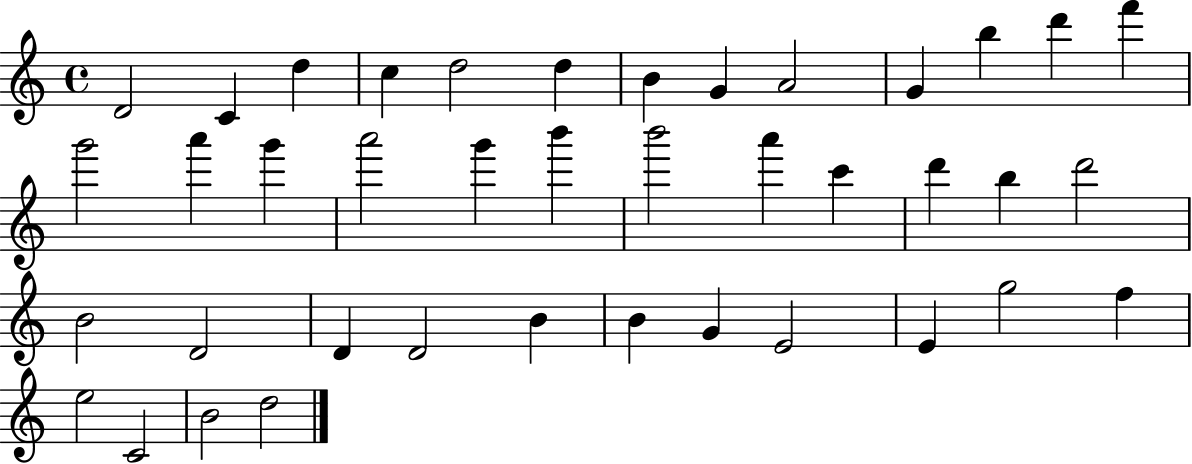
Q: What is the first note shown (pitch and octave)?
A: D4